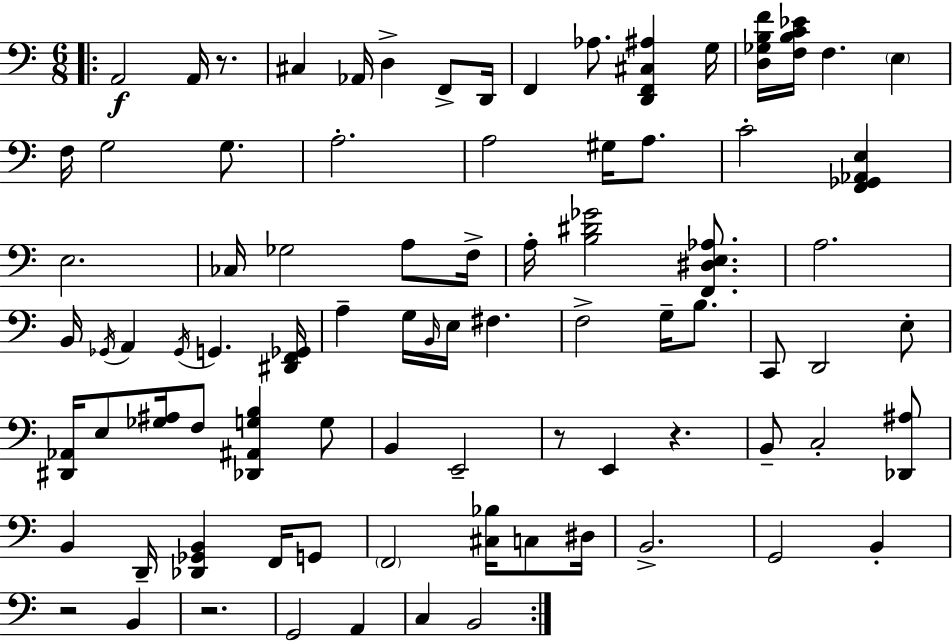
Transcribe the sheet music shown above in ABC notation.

X:1
T:
M:6/8
L:1/8
K:C clef=bass
|: !f!A,,4 A,,/2 z3/2 | ^C,2 _A,,/2 !accent!D,2 !accent!F,, D,,/2 | F,,2 _A,3/2 [D,,F,,^C,^A,]2 G,/2 | [D,_G,B,F]/2 [F,B,C_E]/2 F,3 =E,2 |
F,/2 G,4 G,3/2 | .A,6 | A,4 ^G,/2 A,3/2 | .C4 [F,,_G,,_A,,E,]2 |
E,6 | _C,/2 _G,4 A, !accent!F,/2 | .A,/2 [B,^D_G]4 [F,,^D,E,_A,]3/2 | A,6 |
B,,/2 {/_G,,/2} A,,2 {/_G,,/2} =G,,3 [^D,,F,,_G,,]/2 | !tenuto!A,2 G,/2 {B,,/2} E,/2 ^F,3 | !accent!F,4 !tenuto!G,/2 B,3/2 | C,, D,,4 .E, |
[^D,,_A,,]/2 E, [_G,^A,]/2 F, [_D,,^A,,=G,B,]2 =G, | B,,2 !tenuto!E,,4 | z E,,2 z3 | !tenuto!B,, .C,4 [_D,,^A,] |
B,,2 !tenuto!D,,/2 [_D,,_G,,B,,]2 F,,/2 =G,, | F,,4 [^C,_B,]/2 =C, ^D,/2 | !accent!B,,6 | G,,4 .B,,2 |
z4 B,,2 | z6 | G,,4 A,,2 | C,2 B,,4 :|